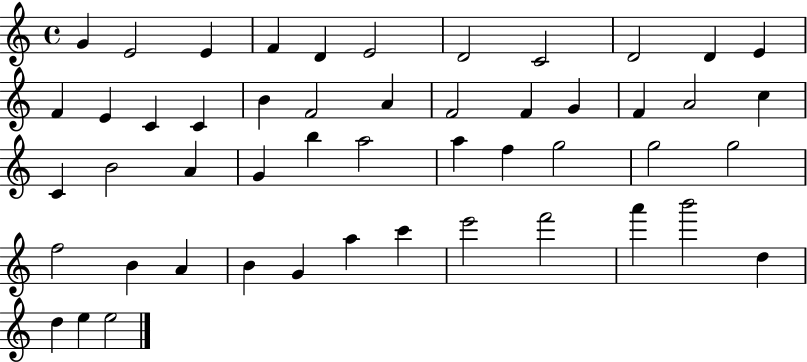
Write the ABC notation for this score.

X:1
T:
M:C
L:1/8
K:C
G2 E4 E2 | F2 D2 E4 | D4 C4 | D4 D2 E2 |
F2 E2 C2 C2 | B2 F4 A2 | F4 F2 G2 | F2 A4 c2 |
C2 B4 A2 | G2 b2 a4 | a2 f2 g4 | g4 g4 |
f4 B2 A2 | B2 G2 a2 c'2 | e'4 f'4 | a'2 b'4 d2 |
d2 e2 e4 |]